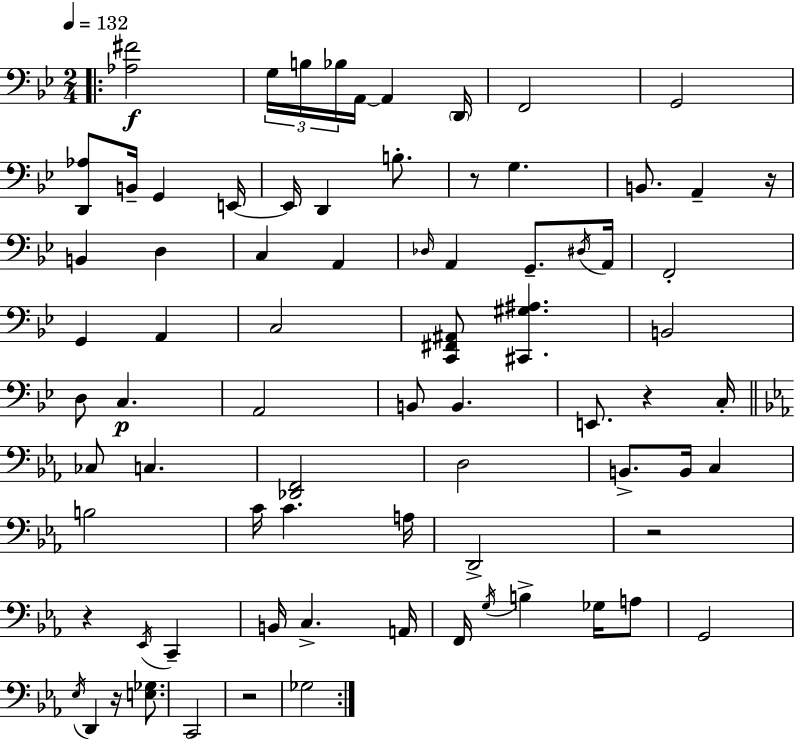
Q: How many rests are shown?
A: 7